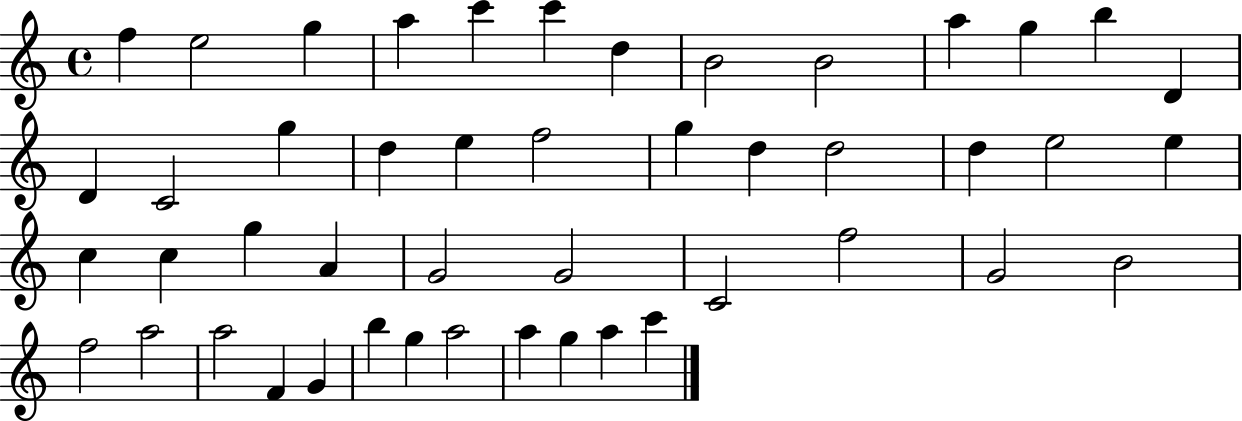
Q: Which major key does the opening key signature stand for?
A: C major